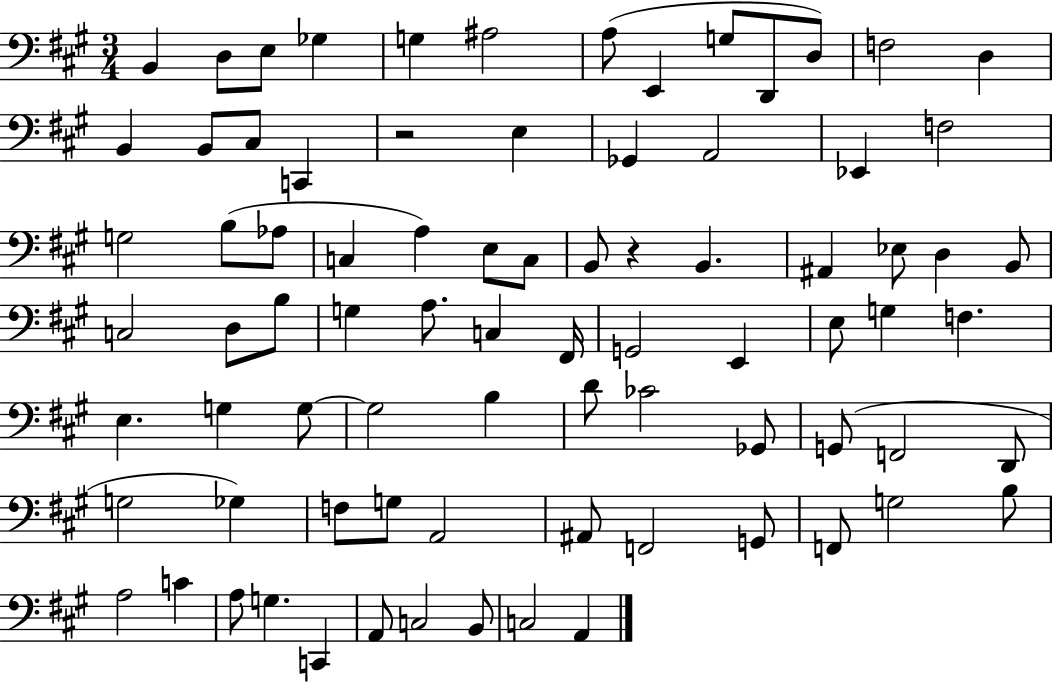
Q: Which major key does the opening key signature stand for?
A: A major